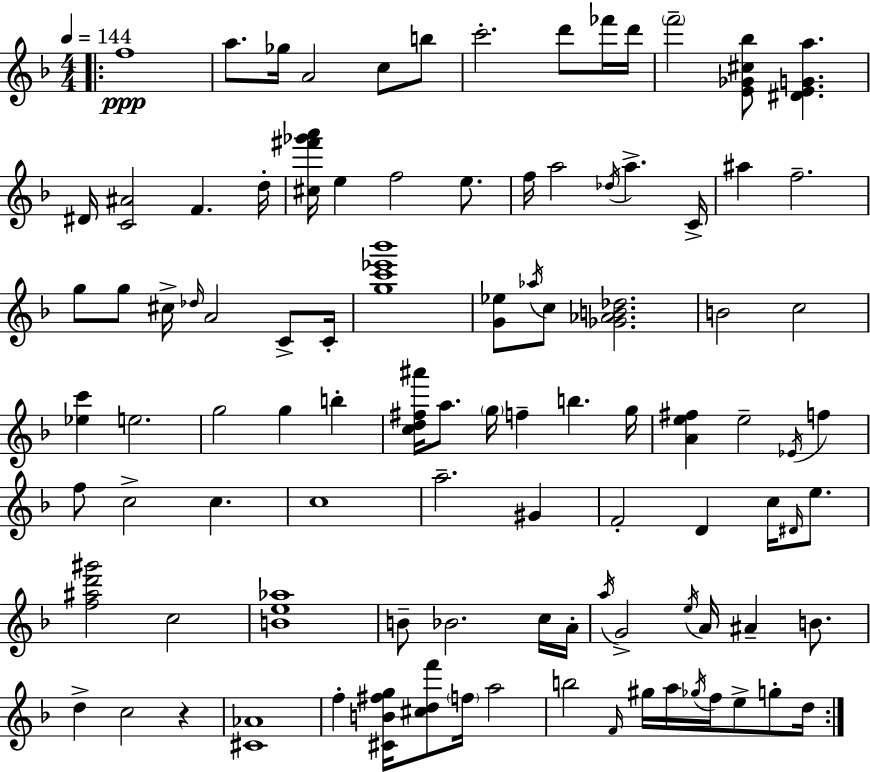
X:1
T:
M:4/4
L:1/8
Q:1/4=144
K:Dm
|: !ppp!f8 | a3/2 _g/2 A4 c =b | .c'6 d' _f'/2 d'/2 | !tenuto!f'4 [E_G^cb] [^DE=Ga]3 |
^D/2 [C^A]4 F3 .=d/2 | [^c^f'_g'a']/2 e2 =f4 e3/2 | f/2 a4 {/_d/2} !accent!a3 !accent!C/2 | ^a2 !tenuto!f6 |
g g !accent!^c/2 {_d/2} A4 !accent!=C .=C/2 | [gc'_e'b']8 | [G_e] {/_a/2} c [_G_A=B_d]6 | =B4 c4 |
[_ec']2 =e6 | g4 g2 .=b2 | [cd^f^a']/2 =a3/2 g/2 !tenuto!=f2 =b3 g/2 | [Ae^f]2 !tenuto!e4 {/_E/2} =f2 |
f !accent!c4 c3 | c8 | !tenuto!a6 ^G2 | .F4 D2 c/2 {^D/2} e3/2 |
[f^ad'^g']4 c4 | [=Be_a]8 | !tenuto!=B _B6 c/2 .A/2 | {/a/2} !accent!G4 {/e/2} A/2 !tenuto!^A2 =B3/2 |
!accent!d2 c4 z2 | [^C_A]8 | .f2 [^C=B^fg]/2 [^cd=f'] =f/2 a4 | =b4 {F/2} ^g/2 a/2 {/_g/2} f/2 !accent!e .=g d/2 :|